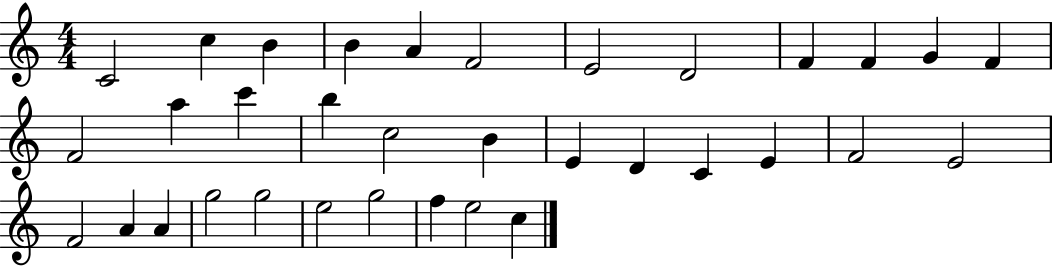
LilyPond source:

{
  \clef treble
  \numericTimeSignature
  \time 4/4
  \key c \major
  c'2 c''4 b'4 | b'4 a'4 f'2 | e'2 d'2 | f'4 f'4 g'4 f'4 | \break f'2 a''4 c'''4 | b''4 c''2 b'4 | e'4 d'4 c'4 e'4 | f'2 e'2 | \break f'2 a'4 a'4 | g''2 g''2 | e''2 g''2 | f''4 e''2 c''4 | \break \bar "|."
}